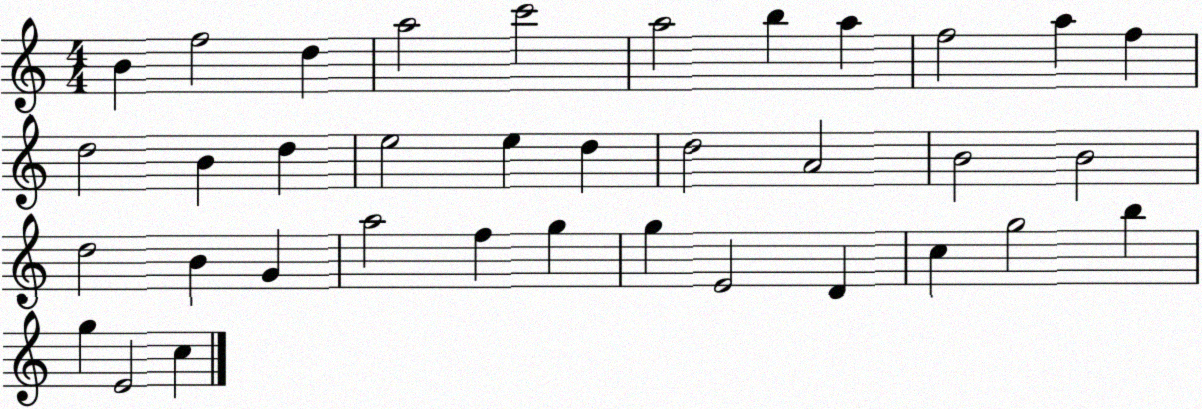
X:1
T:
M:4/4
L:1/8
K:C
B2 f4 d2 | a4 c'4 | a4 b2 a2 | f4 a2 f2 |
d4 B2 d2 | e4 e2 d2 | d4 A4 | B4 B4 |
d4 B2 G2 | a4 f2 g2 | g2 E4 D2 | c2 g4 b2 |
g2 E4 c2 |]